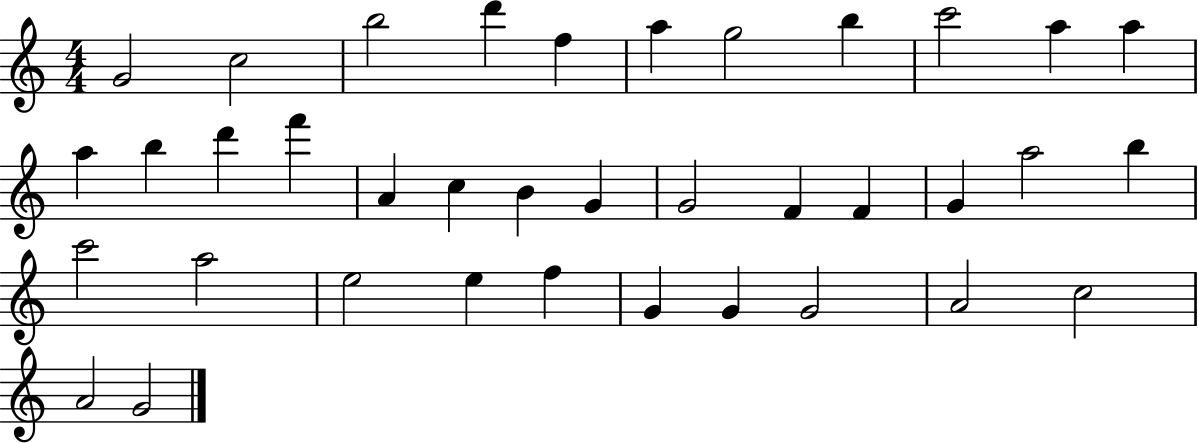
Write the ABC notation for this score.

X:1
T:
M:4/4
L:1/8
K:C
G4 c4 | b4 d'2 f2 | a2 g4 b2 | c'4 a2 a2 |
a2 b2 d'2 f'2 | A2 c2 B2 G2 | G4 F2 F2 | G2 a4 b2 |
c'4 a4 | e4 e2 f2 | G2 G2 G4 | A4 c4 |
A4 G4 |]